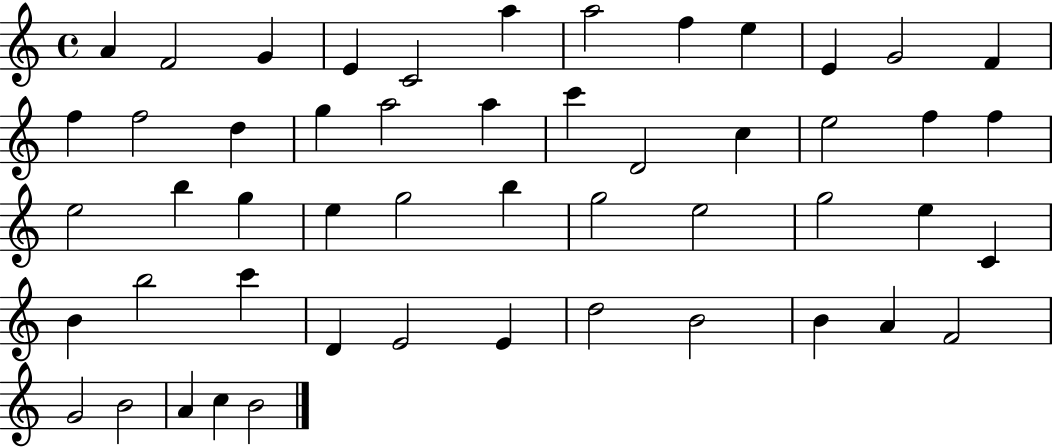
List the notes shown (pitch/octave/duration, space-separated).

A4/q F4/h G4/q E4/q C4/h A5/q A5/h F5/q E5/q E4/q G4/h F4/q F5/q F5/h D5/q G5/q A5/h A5/q C6/q D4/h C5/q E5/h F5/q F5/q E5/h B5/q G5/q E5/q G5/h B5/q G5/h E5/h G5/h E5/q C4/q B4/q B5/h C6/q D4/q E4/h E4/q D5/h B4/h B4/q A4/q F4/h G4/h B4/h A4/q C5/q B4/h